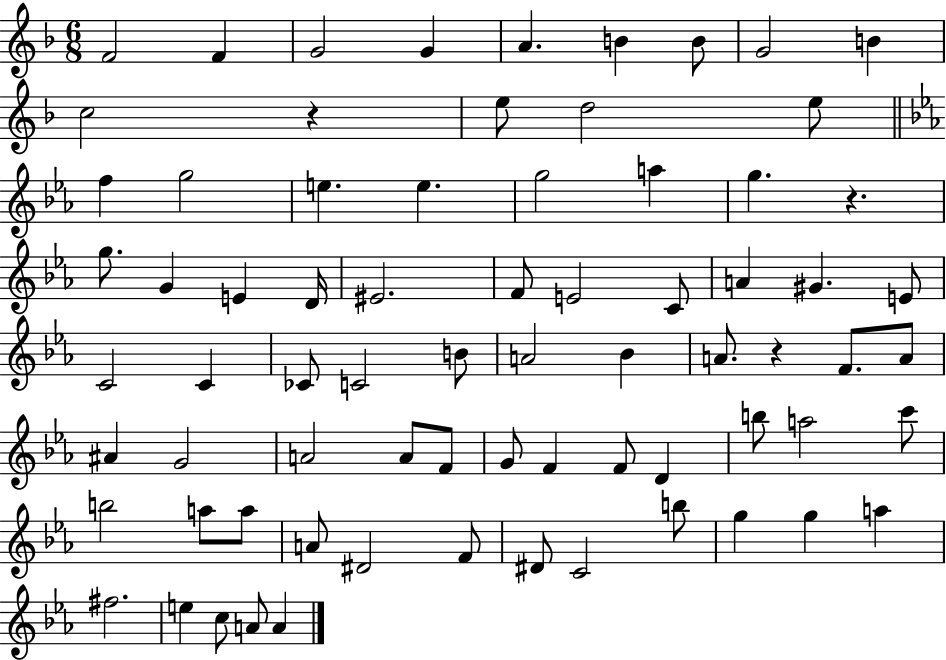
{
  \clef treble
  \numericTimeSignature
  \time 6/8
  \key f \major
  f'2 f'4 | g'2 g'4 | a'4. b'4 b'8 | g'2 b'4 | \break c''2 r4 | e''8 d''2 e''8 | \bar "||" \break \key c \minor f''4 g''2 | e''4. e''4. | g''2 a''4 | g''4. r4. | \break g''8. g'4 e'4 d'16 | eis'2. | f'8 e'2 c'8 | a'4 gis'4. e'8 | \break c'2 c'4 | ces'8 c'2 b'8 | a'2 bes'4 | a'8. r4 f'8. a'8 | \break ais'4 g'2 | a'2 a'8 f'8 | g'8 f'4 f'8 d'4 | b''8 a''2 c'''8 | \break b''2 a''8 a''8 | a'8 dis'2 f'8 | dis'8 c'2 b''8 | g''4 g''4 a''4 | \break fis''2. | e''4 c''8 a'8 a'4 | \bar "|."
}